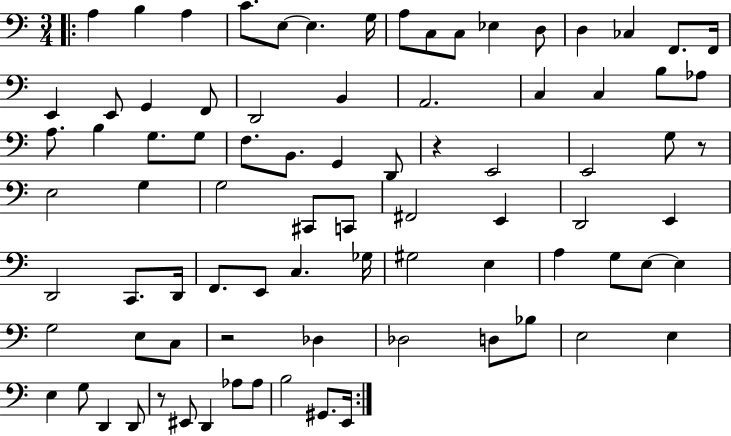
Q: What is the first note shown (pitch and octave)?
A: A3